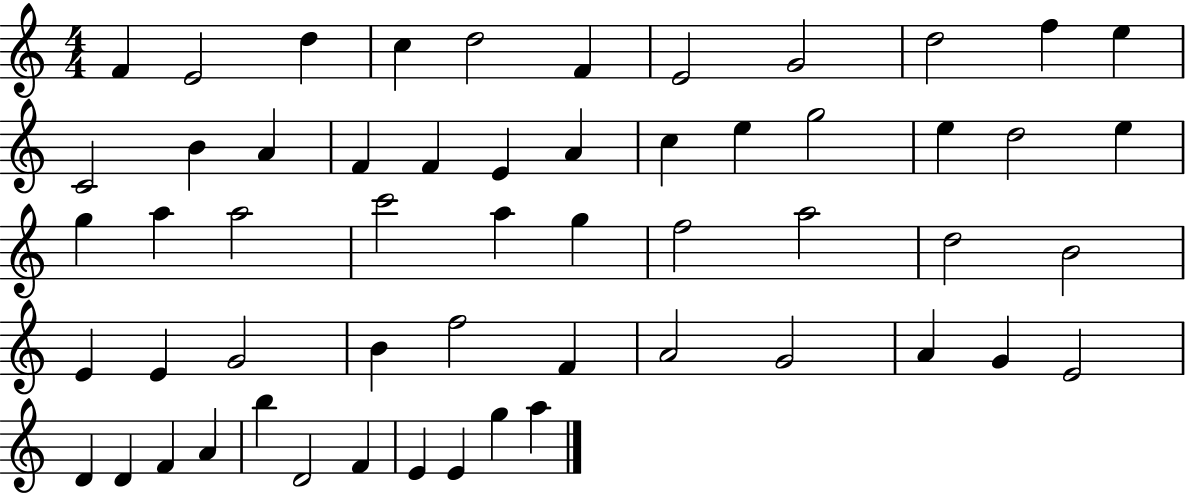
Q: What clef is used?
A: treble